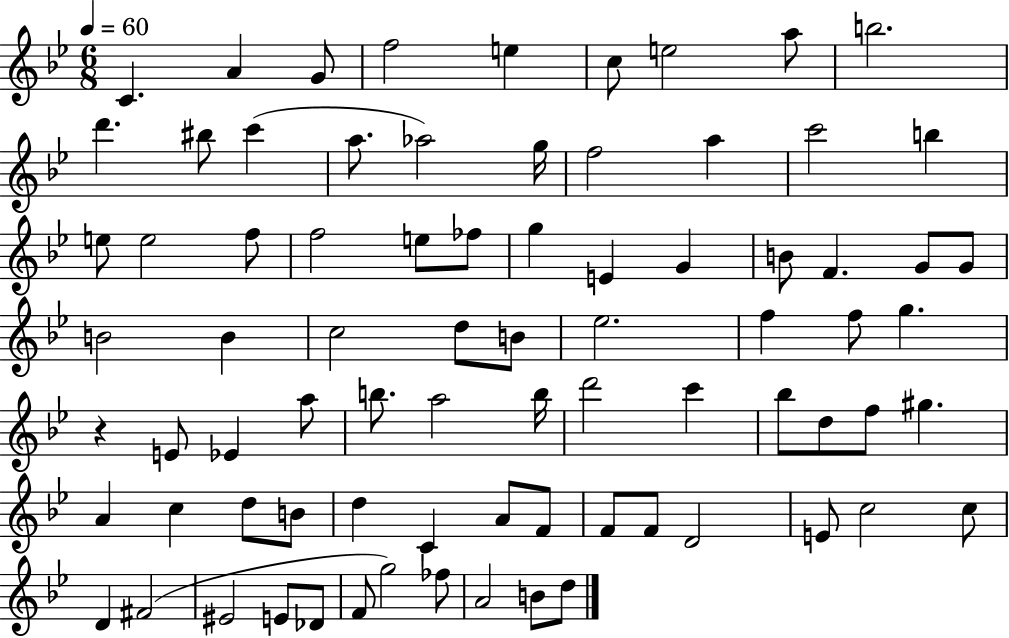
C4/q. A4/q G4/e F5/h E5/q C5/e E5/h A5/e B5/h. D6/q. B#5/e C6/q A5/e. Ab5/h G5/s F5/h A5/q C6/h B5/q E5/e E5/h F5/e F5/h E5/e Fb5/e G5/q E4/q G4/q B4/e F4/q. G4/e G4/e B4/h B4/q C5/h D5/e B4/e Eb5/h. F5/q F5/e G5/q. R/q E4/e Eb4/q A5/e B5/e. A5/h B5/s D6/h C6/q Bb5/e D5/e F5/e G#5/q. A4/q C5/q D5/e B4/e D5/q C4/q A4/e F4/e F4/e F4/e D4/h E4/e C5/h C5/e D4/q F#4/h E#4/h E4/e Db4/e F4/e G5/h Fb5/e A4/h B4/e D5/e